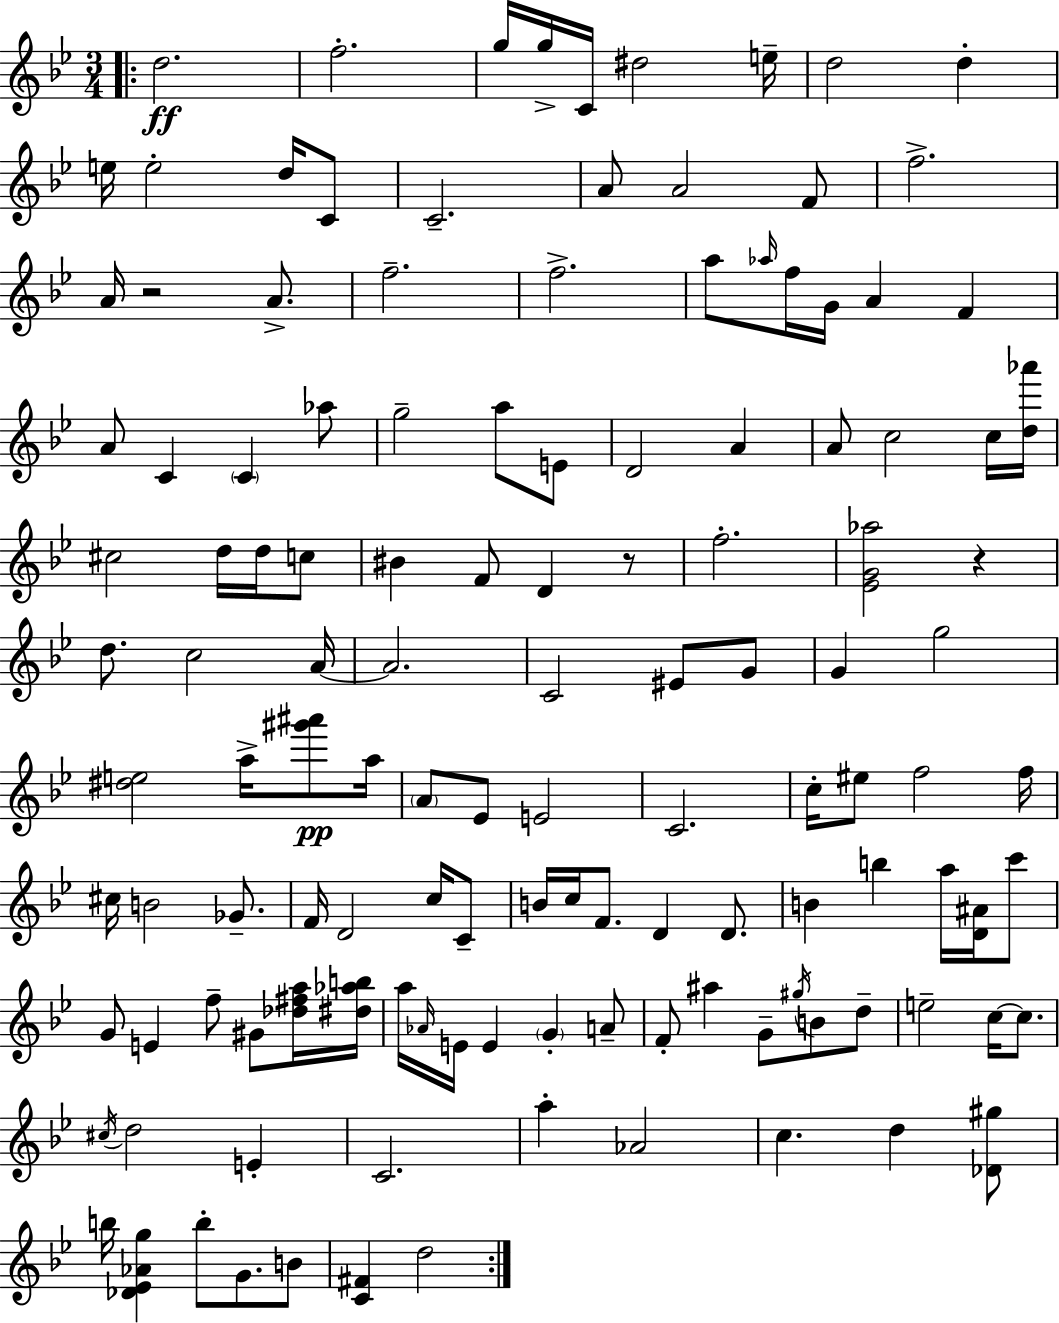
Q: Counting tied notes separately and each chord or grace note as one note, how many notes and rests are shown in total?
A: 128